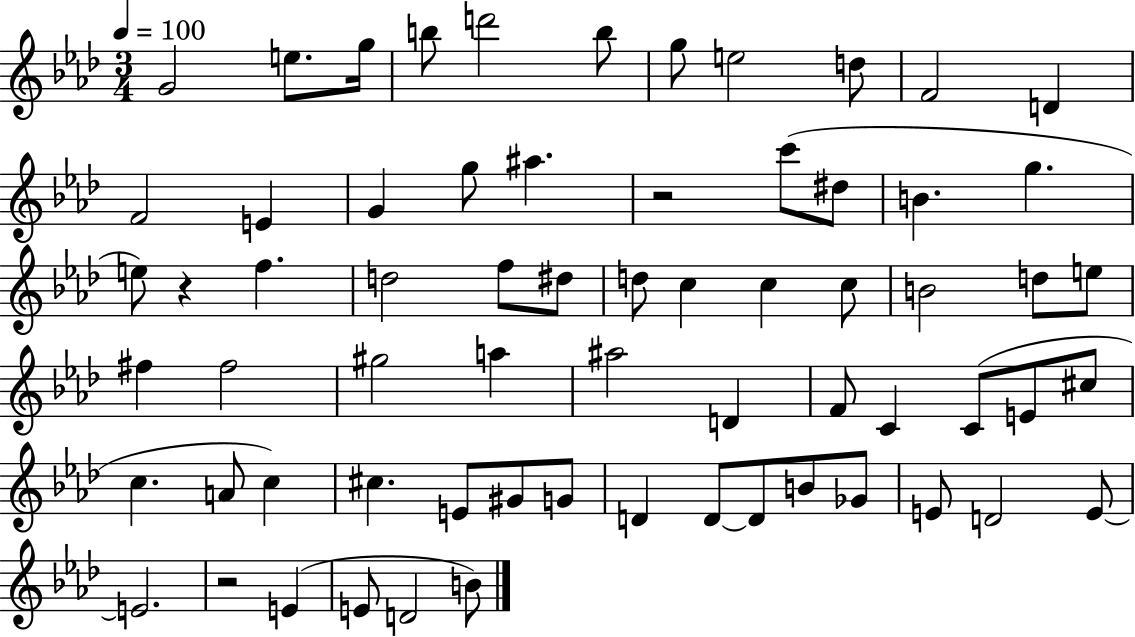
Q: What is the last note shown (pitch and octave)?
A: B4